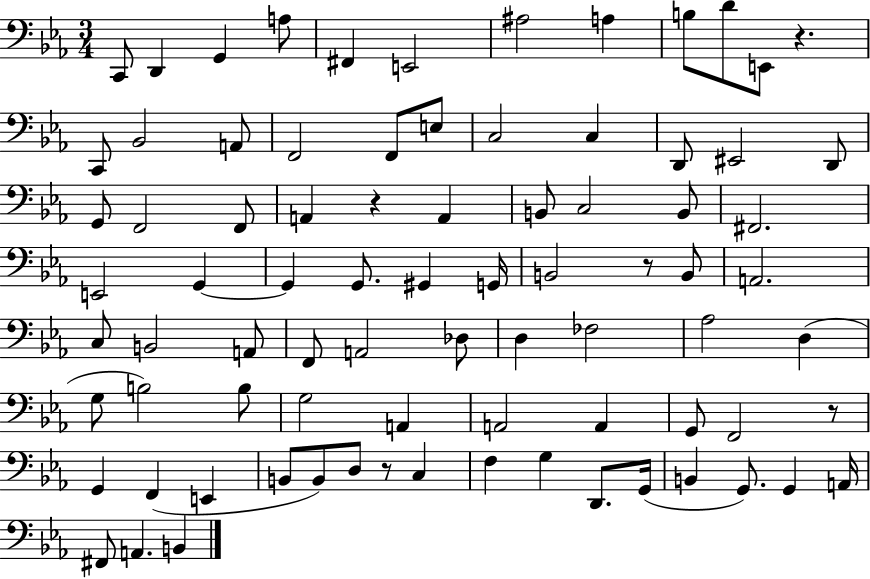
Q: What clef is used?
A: bass